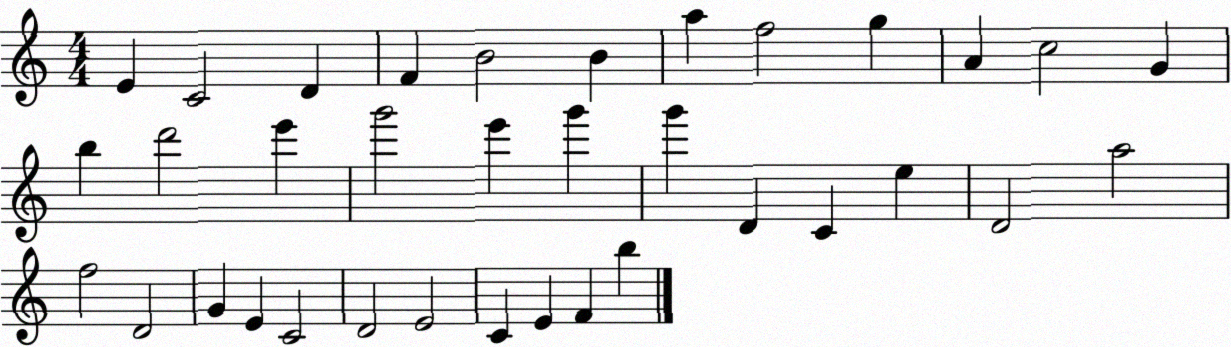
X:1
T:
M:4/4
L:1/8
K:C
E2 C4 D2 | F2 B4 B2 | a2 f4 g2 | A2 c4 G2 |
b2 d'4 e'2 | g'4 e'2 g'2 | g'2 D2 C2 e2 | D4 a4 |
f4 D4 | G2 E2 C4 | D4 E4 | C2 E2 F2 b2 |]